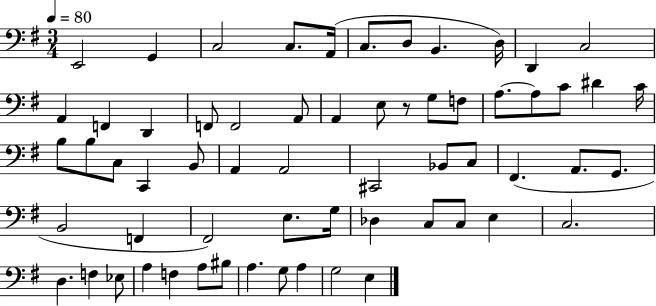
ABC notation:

X:1
T:
M:3/4
L:1/8
Q:1/4=80
K:G clef=bass
E,,4 G,,2 | C,4 C,3/2 (A,,/2 | C,3/2 D, B,,3 D,/2) | D,,2 C,4 |
A,,2 =F,,2 D,,2 | =F,, =F,,4 A,, | A,,2 E, z G, =F, | A,3/2- A, C ^D2 C/2 |
B, B, C, C,,2 B,, | A,,2 A,,4 | ^C,,4 _B,, =C, | (F,,3 A,,3/2 G,,3/2 |
B,,4 =F,,2 | F,,4) E,3/2 G,/2 | _D,2 C, C, E,2 | C,6 |
D,3 =F,2 _E, | A,2 =F,2 A, ^B, | A,3 G, A,2 | G,4 E,2 |]